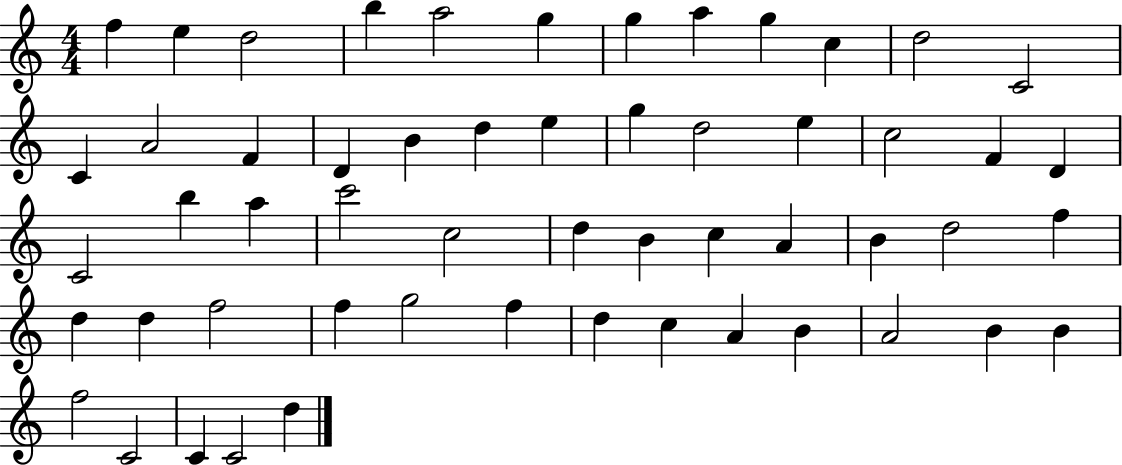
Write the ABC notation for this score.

X:1
T:
M:4/4
L:1/8
K:C
f2 e2 d4 | b2 a4 g2 | g2 a2 g2 c2 | d4 C4 |
C2 A4 F2 | D2 B2 d2 e2 | g2 d4 e2 | c4 F2 D2 |
C4 b2 a2 | c'4 c4 | d2 B2 c2 A2 | B2 d4 f2 |
d2 d2 f4 | f2 g4 f2 | d2 c2 A2 B2 | A4 B2 B2 |
f4 C4 | C2 C4 d2 |]